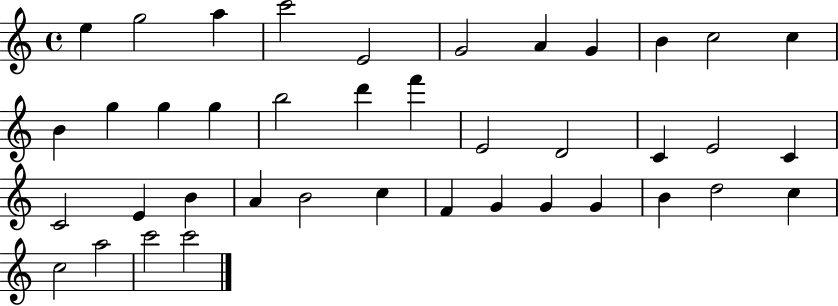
E5/q G5/h A5/q C6/h E4/h G4/h A4/q G4/q B4/q C5/h C5/q B4/q G5/q G5/q G5/q B5/h D6/q F6/q E4/h D4/h C4/q E4/h C4/q C4/h E4/q B4/q A4/q B4/h C5/q F4/q G4/q G4/q G4/q B4/q D5/h C5/q C5/h A5/h C6/h C6/h